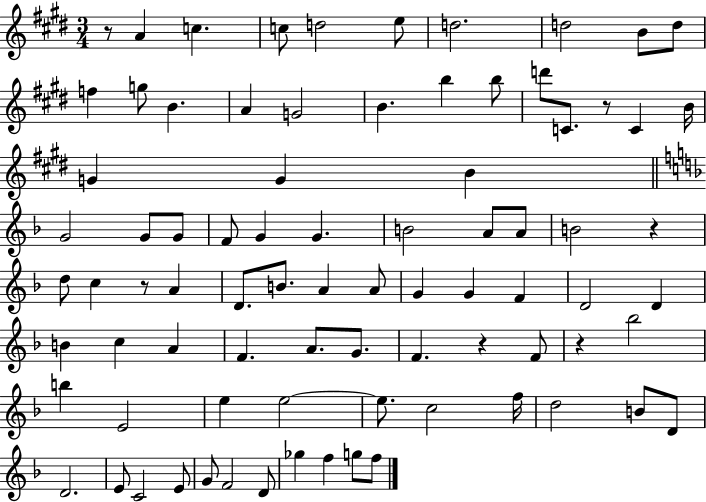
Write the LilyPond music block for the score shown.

{
  \clef treble
  \numericTimeSignature
  \time 3/4
  \key e \major
  r8 a'4 c''4. | c''8 d''2 e''8 | d''2. | d''2 b'8 d''8 | \break f''4 g''8 b'4. | a'4 g'2 | b'4. b''4 b''8 | d'''8 c'8. r8 c'4 b'16 | \break g'4 g'4 b'4 | \bar "||" \break \key d \minor g'2 g'8 g'8 | f'8 g'4 g'4. | b'2 a'8 a'8 | b'2 r4 | \break d''8 c''4 r8 a'4 | d'8. b'8. a'4 a'8 | g'4 g'4 f'4 | d'2 d'4 | \break b'4 c''4 a'4 | f'4. a'8. g'8. | f'4. r4 f'8 | r4 bes''2 | \break b''4 e'2 | e''4 e''2~ | e''8. c''2 f''16 | d''2 b'8 d'8 | \break d'2. | e'8 c'2 e'8 | g'8 f'2 d'8 | ges''4 f''4 g''8 f''8 | \break \bar "|."
}